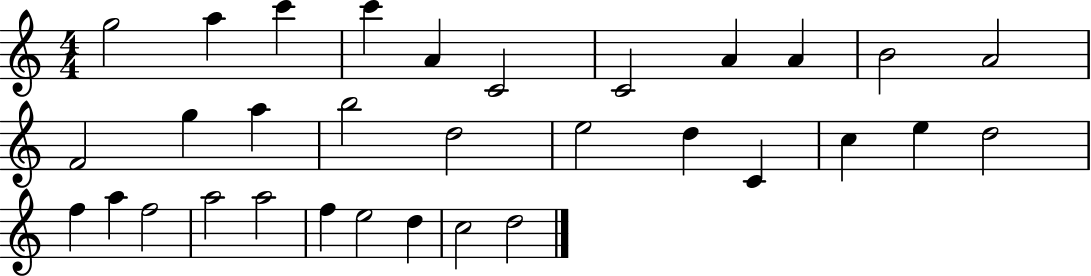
G5/h A5/q C6/q C6/q A4/q C4/h C4/h A4/q A4/q B4/h A4/h F4/h G5/q A5/q B5/h D5/h E5/h D5/q C4/q C5/q E5/q D5/h F5/q A5/q F5/h A5/h A5/h F5/q E5/h D5/q C5/h D5/h